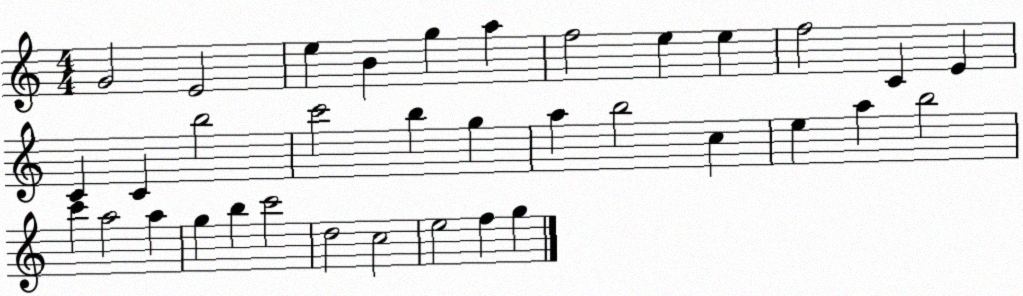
X:1
T:
M:4/4
L:1/8
K:C
G4 E4 | e2 B2 g2 a2 | f4 e2 e2 | f4 C2 E2 |
C2 C2 b4 | c'4 b2 g2 | a2 b4 c2 | e2 a2 b4 |
c'2 a4 a2 | g2 b2 c'4 | d4 c4 | e4 f2 g2 |]